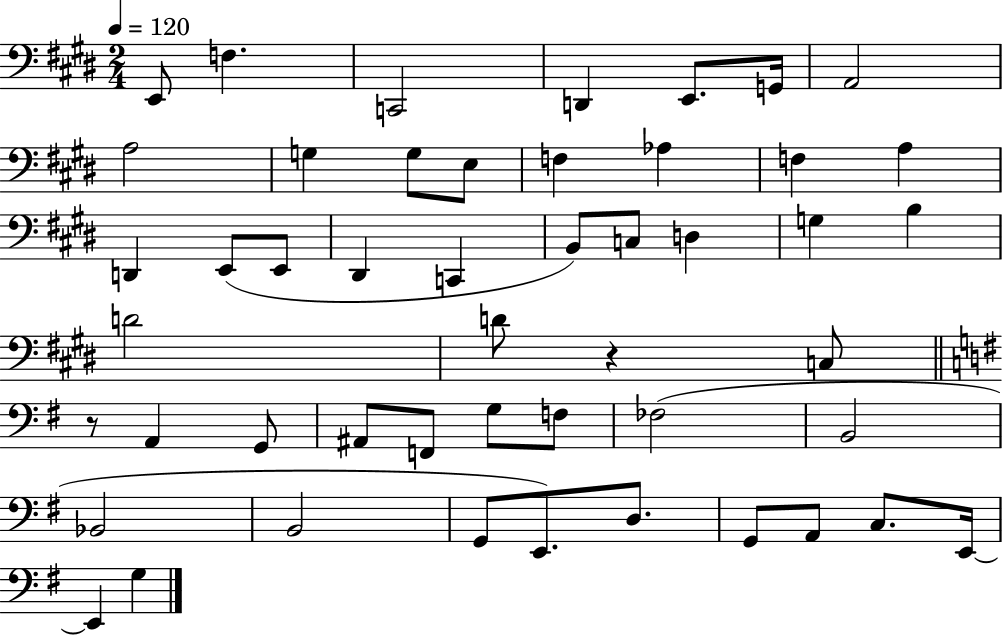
X:1
T:
M:2/4
L:1/8
Q:1/4=120
K:E clef=bass
E,, =F,3 | =C,,4 | =D,,2 E,,3/2 =G,,/2 | A,,4 |
A,4 | =G,2 =G, E, | =F,2 _A,2 | =F,2 A,2 |
=D,,2 (E,, E,, | D,,2 =C,,2 | B,,) =C, =D,2 | =G,2 B,2 |
=D4 | =D z2 =C, ||
K:G clef=bass
z A,,2 G,, | ^A,, =F,, G, =F, | (_F,4 | B,,4 |
_B,,4 | B,,4 | G,, E,,3/2) D,3/2 | G,, A,, C,3/2 E,,/2- |
E,,2 G,2 |]